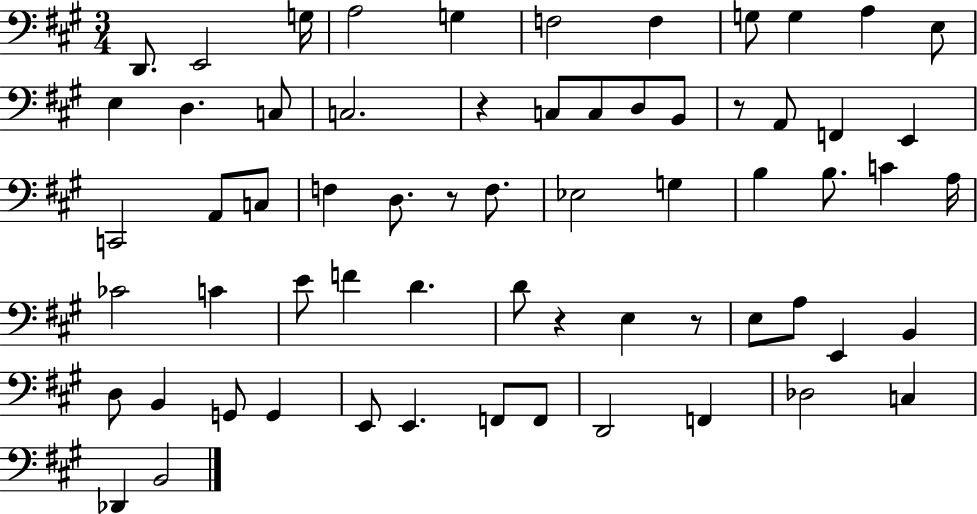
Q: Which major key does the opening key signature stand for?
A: A major